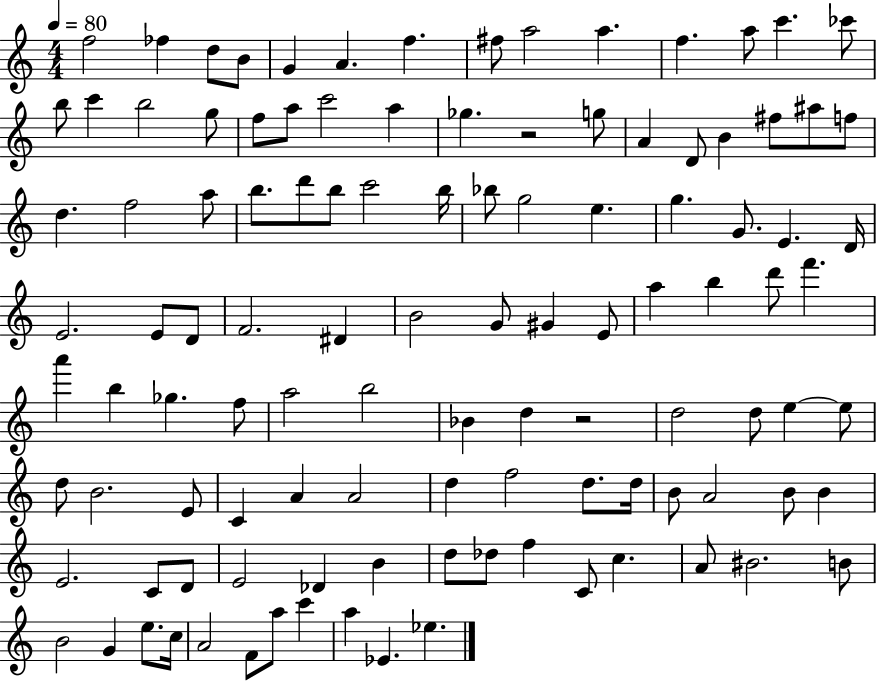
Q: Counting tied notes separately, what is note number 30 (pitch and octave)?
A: F5